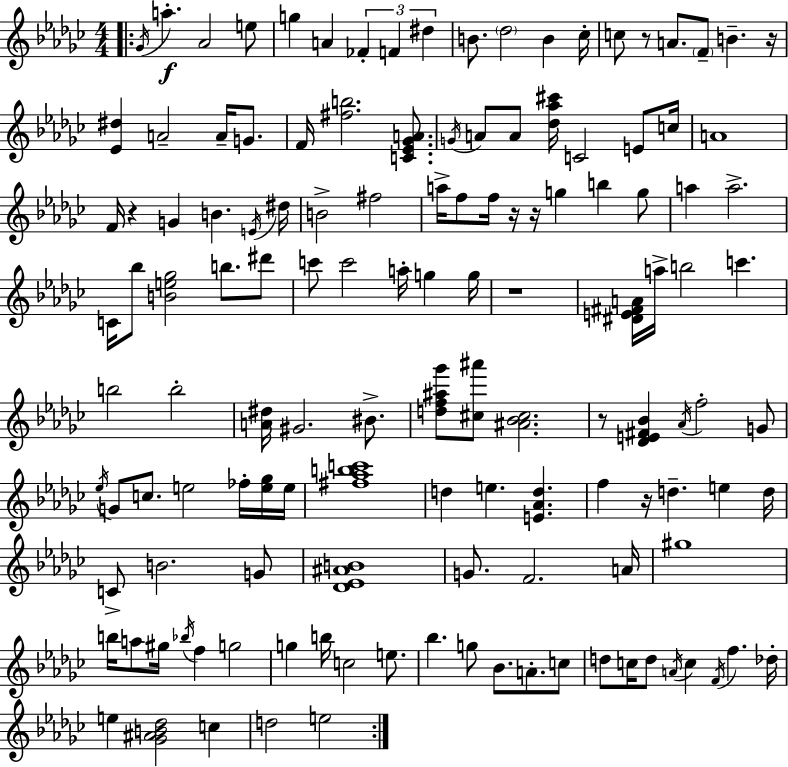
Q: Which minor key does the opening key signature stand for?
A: Eb minor